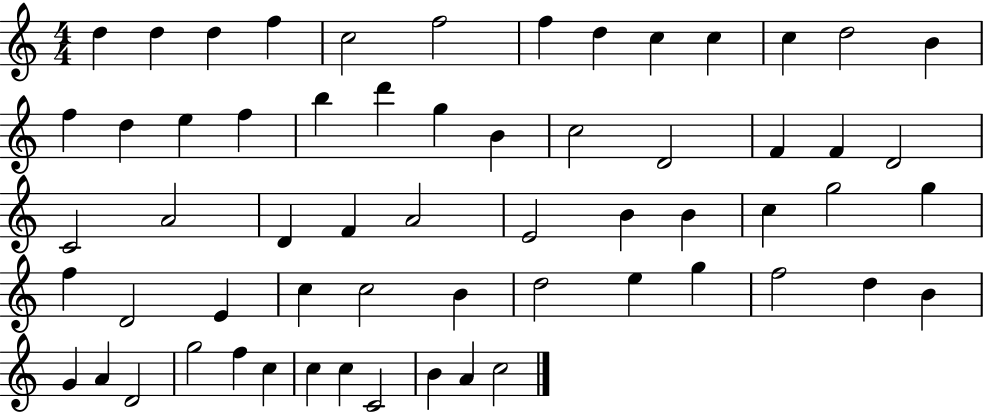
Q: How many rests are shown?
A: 0